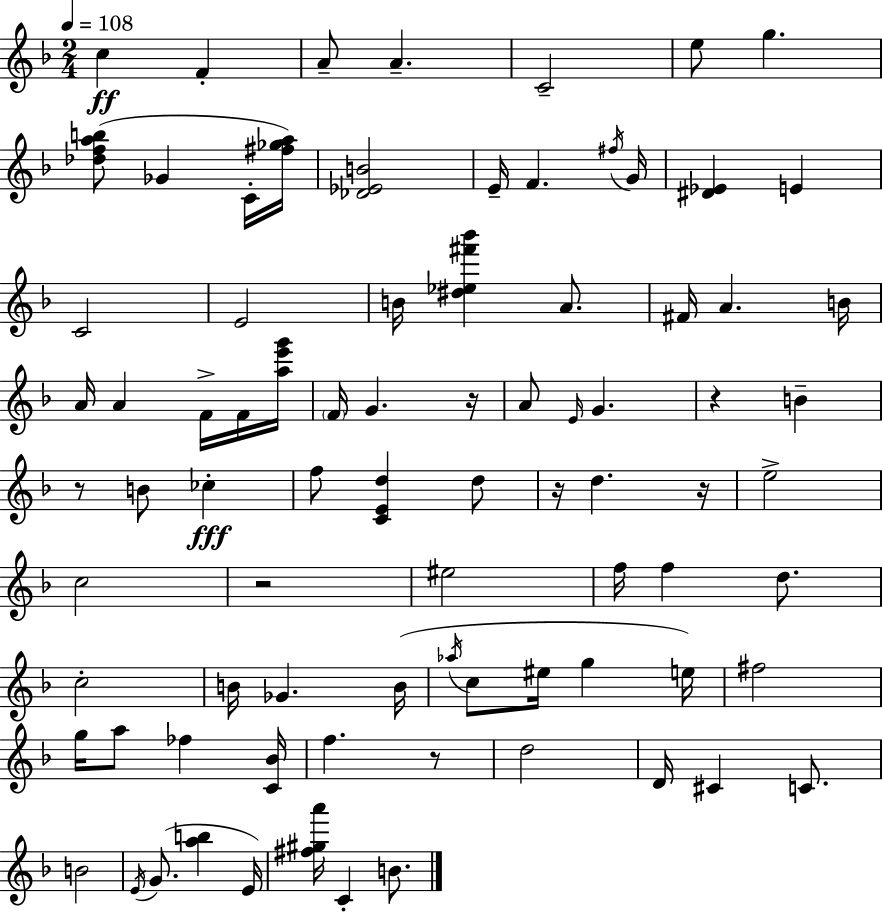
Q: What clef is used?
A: treble